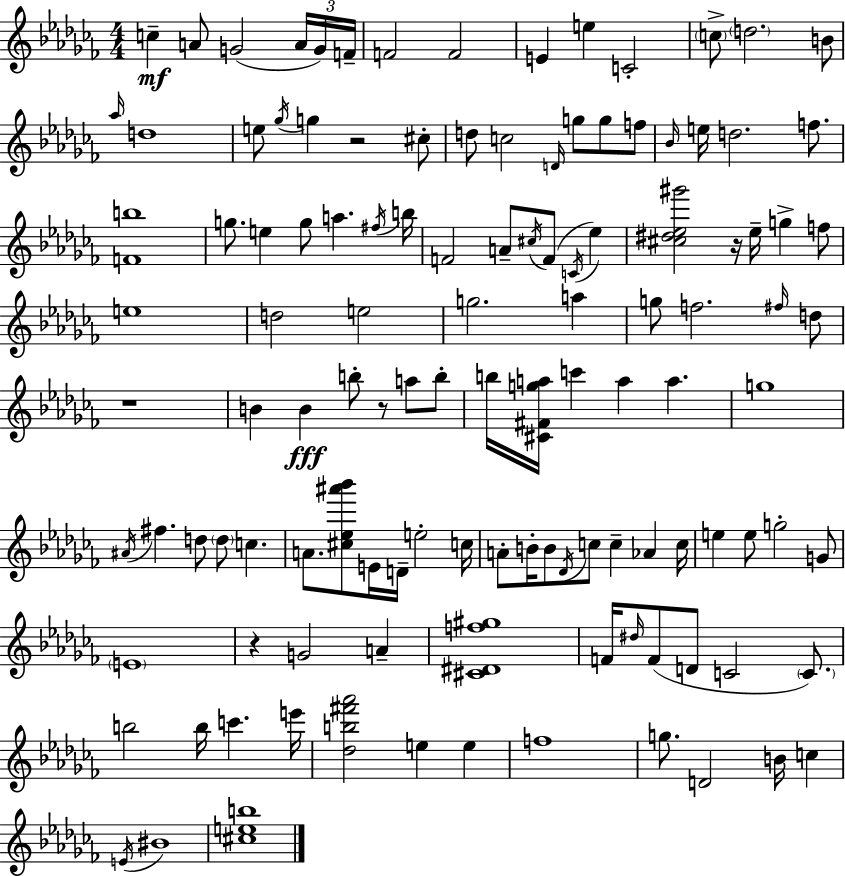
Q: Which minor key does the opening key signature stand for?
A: Ab minor